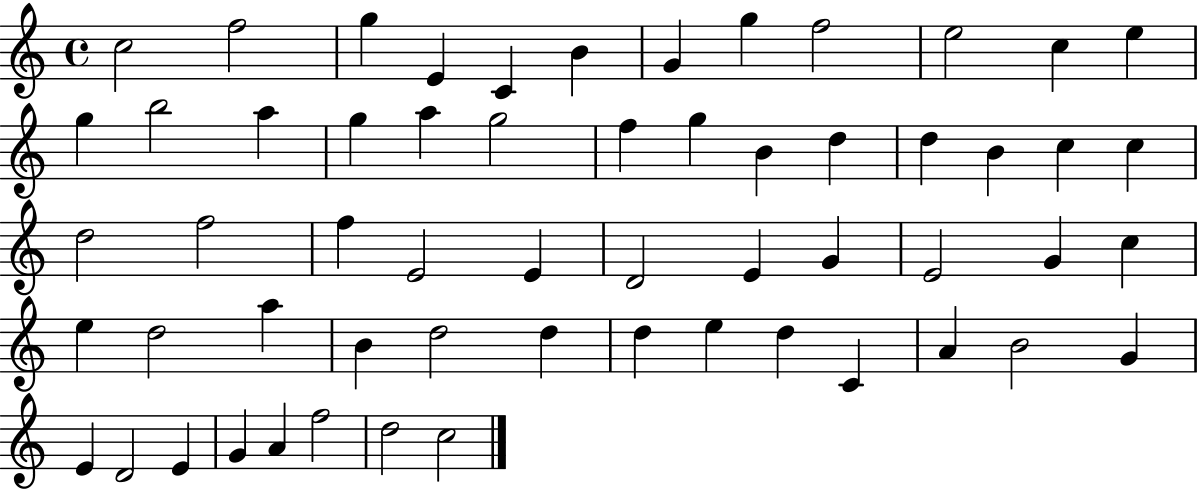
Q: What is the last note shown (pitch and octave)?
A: C5